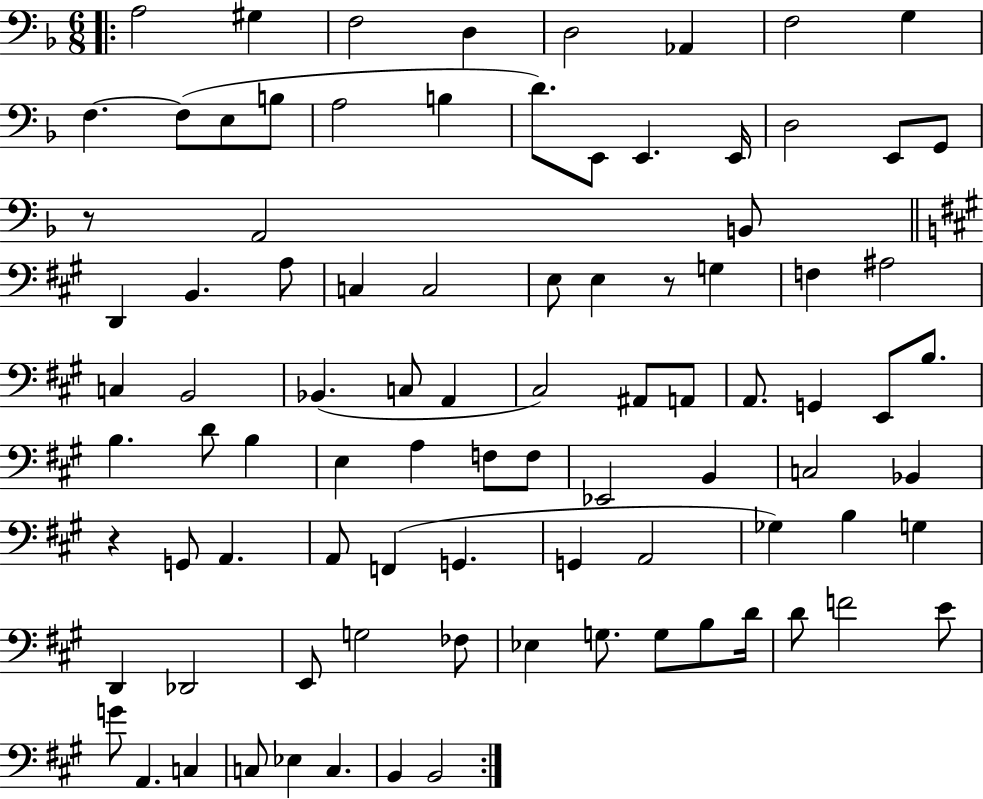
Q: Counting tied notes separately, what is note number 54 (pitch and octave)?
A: B2